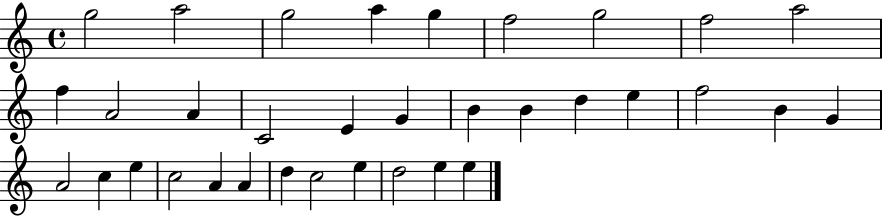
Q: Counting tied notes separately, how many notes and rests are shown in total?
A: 34